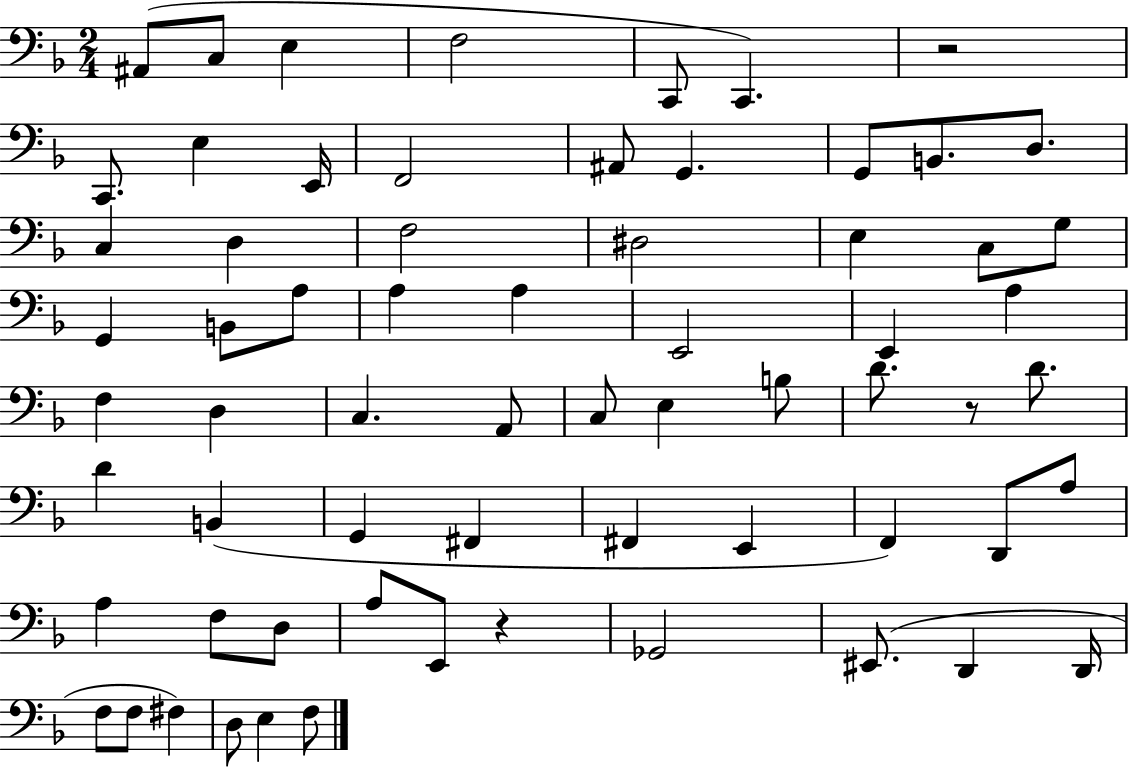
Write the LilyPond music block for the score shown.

{
  \clef bass
  \numericTimeSignature
  \time 2/4
  \key f \major
  ais,8( c8 e4 | f2 | c,8 c,4.) | r2 | \break c,8. e4 e,16 | f,2 | ais,8 g,4. | g,8 b,8. d8. | \break c4 d4 | f2 | dis2 | e4 c8 g8 | \break g,4 b,8 a8 | a4 a4 | e,2 | e,4 a4 | \break f4 d4 | c4. a,8 | c8 e4 b8 | d'8. r8 d'8. | \break d'4 b,4( | g,4 fis,4 | fis,4 e,4 | f,4) d,8 a8 | \break a4 f8 d8 | a8 e,8 r4 | ges,2 | eis,8.( d,4 d,16 | \break f8 f8 fis4) | d8 e4 f8 | \bar "|."
}